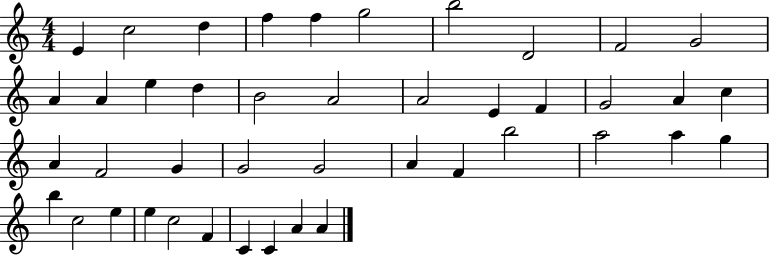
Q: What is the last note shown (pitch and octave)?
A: A4